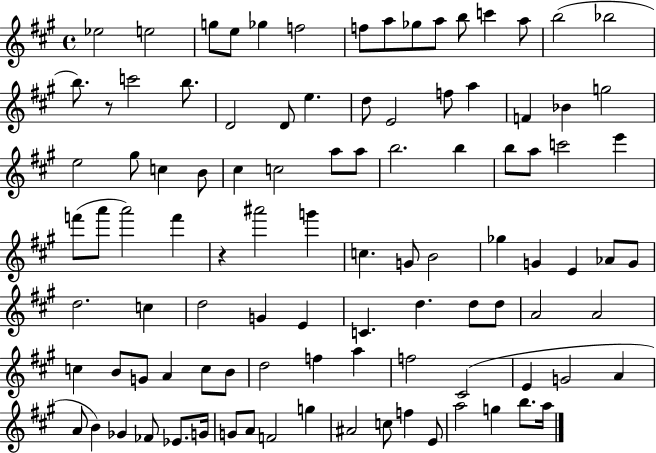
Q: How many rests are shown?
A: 2